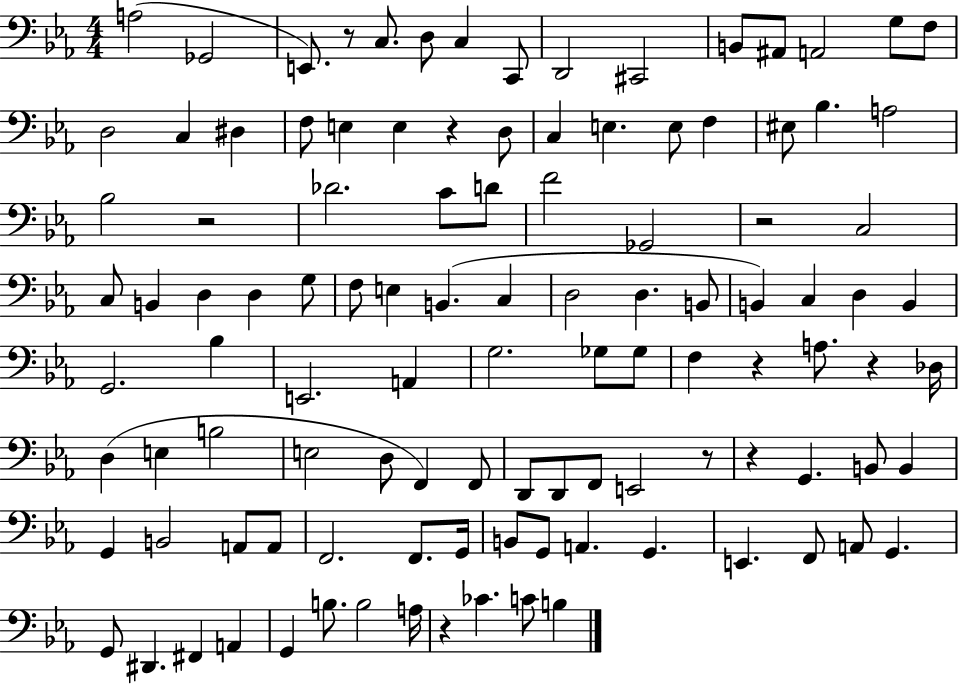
X:1
T:
M:4/4
L:1/8
K:Eb clef=bass
(=A,4 _G,,4 | =E,,3/2) z C,3/2 D, C,2 C,, | D,,4 ^C,,4 | =B,, ^A,, =A,,4 G, F, |
D,4 C,2 ^D,2 | F, =E,2 =E,2 z2 D, | C,2 =E,3 =E, F,2 | ^E, B,3 =A,4 |
B,4 z4 | _D6 C =D | F4 _G,,4 | z4 C,4 |
C, =B,,2 D,2 D,2 G, | F, =E,2 (=B,,3 C,2 | D,4 D,3 =B,, | =B,,2) C,2 D,2 =B,,2 |
G,,6 B,2 | =E,,6 =A,,2 | G,6 _G, _G, | F,2 z2 =A,3/2 z2 _D,/2 |
(D,2 =E,2 =B,4 | =E,4 D, F,,2) F,, | D,, D,, F,, =E,,4 z | z2 G,,3 =B,, =B,,2 |
G,,2 =B,,4 =A,, =A,, | F,,6 F,,3/2 G,,/2 | =B,, G,, =A,,3 G,,3 | =E,,3 F,, =A,, G,,3 |
G,, ^D,,3 ^F,,2 =A,,2 | G,,2 =B,3/2 =B,4 =A,/2 | z2 _C3 =C =B,2 |]